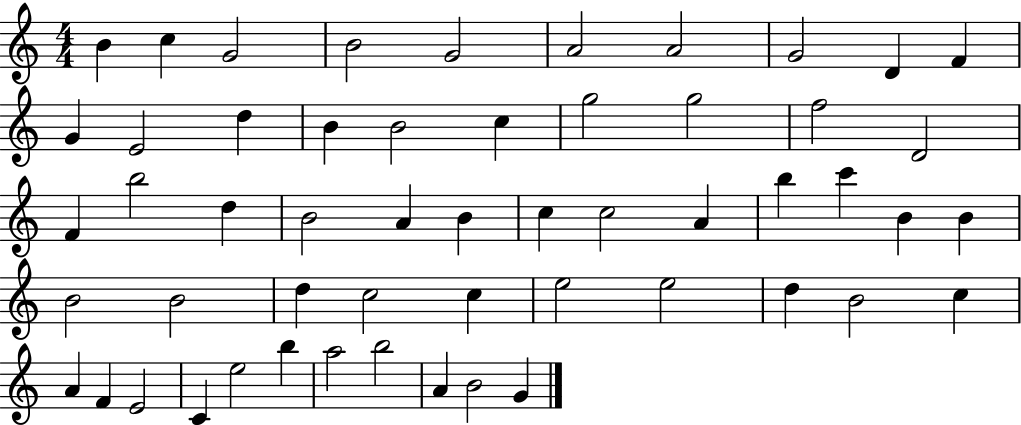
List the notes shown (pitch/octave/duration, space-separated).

B4/q C5/q G4/h B4/h G4/h A4/h A4/h G4/h D4/q F4/q G4/q E4/h D5/q B4/q B4/h C5/q G5/h G5/h F5/h D4/h F4/q B5/h D5/q B4/h A4/q B4/q C5/q C5/h A4/q B5/q C6/q B4/q B4/q B4/h B4/h D5/q C5/h C5/q E5/h E5/h D5/q B4/h C5/q A4/q F4/q E4/h C4/q E5/h B5/q A5/h B5/h A4/q B4/h G4/q